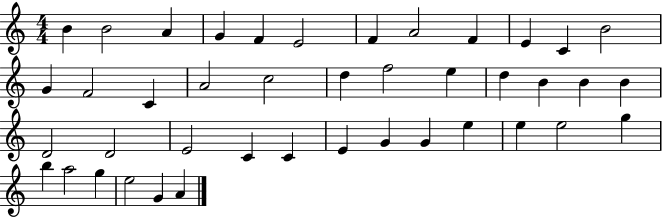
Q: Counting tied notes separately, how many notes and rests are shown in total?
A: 42